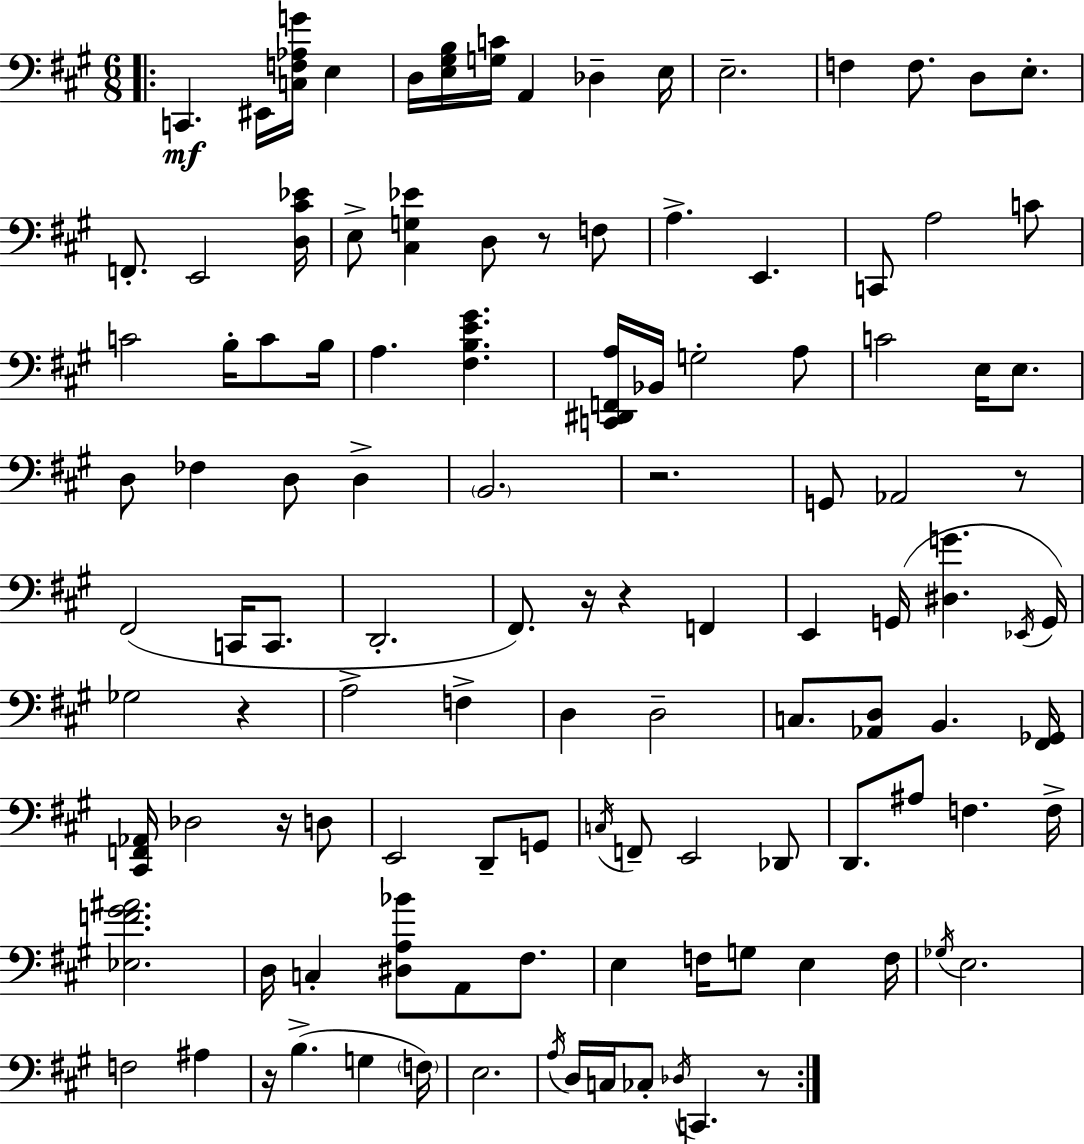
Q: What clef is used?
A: bass